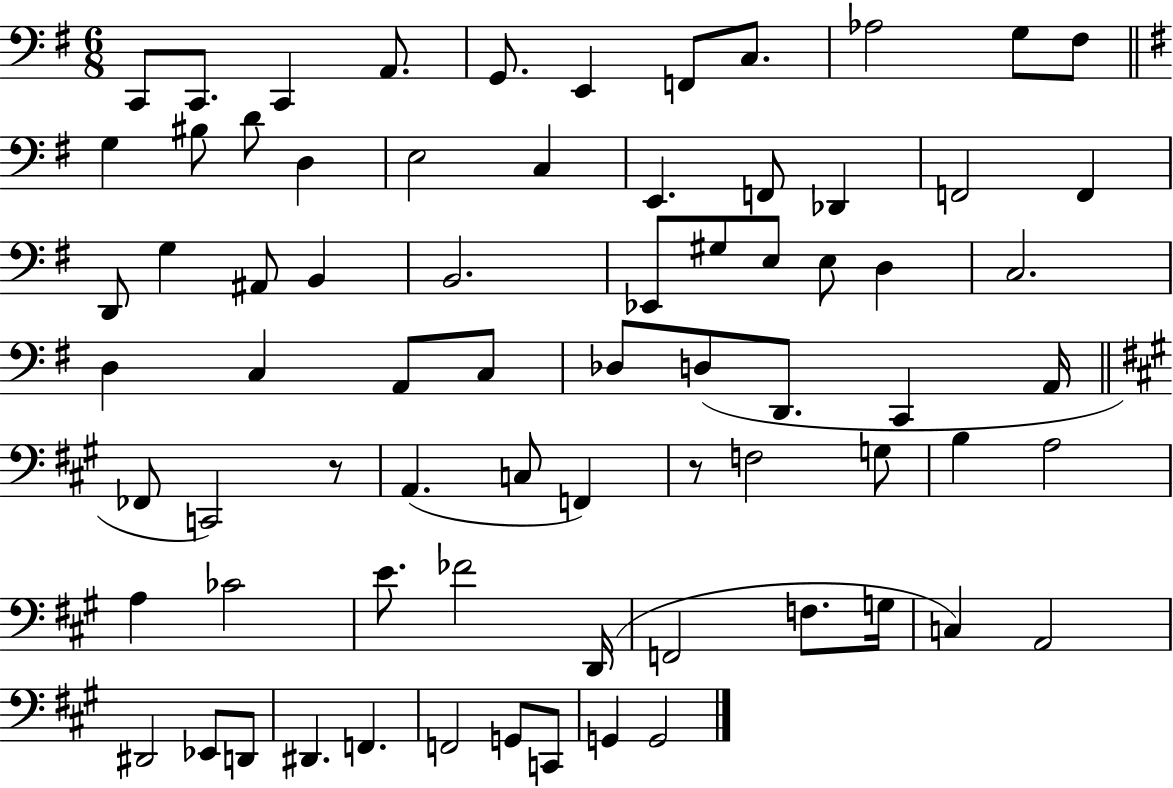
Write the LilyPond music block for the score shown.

{
  \clef bass
  \numericTimeSignature
  \time 6/8
  \key g \major
  c,8 c,8. c,4 a,8. | g,8. e,4 f,8 c8. | aes2 g8 fis8 | \bar "||" \break \key g \major g4 bis8 d'8 d4 | e2 c4 | e,4. f,8 des,4 | f,2 f,4 | \break d,8 g4 ais,8 b,4 | b,2. | ees,8 gis8 e8 e8 d4 | c2. | \break d4 c4 a,8 c8 | des8 d8( d,8. c,4 a,16 | \bar "||" \break \key a \major fes,8 c,2) r8 | a,4.( c8 f,4) | r8 f2 g8 | b4 a2 | \break a4 ces'2 | e'8. fes'2 d,16( | f,2 f8. g16 | c4) a,2 | \break dis,2 ees,8 d,8 | dis,4. f,4. | f,2 g,8 c,8 | g,4 g,2 | \break \bar "|."
}